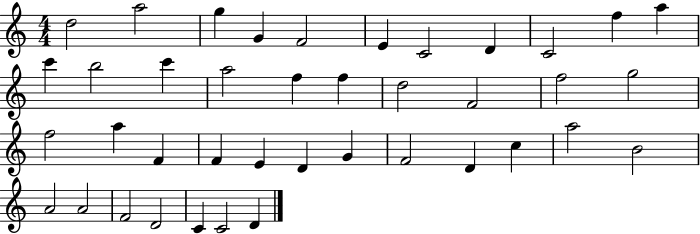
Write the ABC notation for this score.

X:1
T:
M:4/4
L:1/8
K:C
d4 a4 | g2 G2 F4 | E2 C4 D2 | C4 f2 a2 |
c'2 b4 c'2 | a4 f2 f2 | d4 F4 | f4 g4 |
f4 a2 F2 | F2 E2 D2 G2 | F4 D2 c2 | a4 B4 |
A4 A4 | F4 D4 | C2 C4 D2 |]